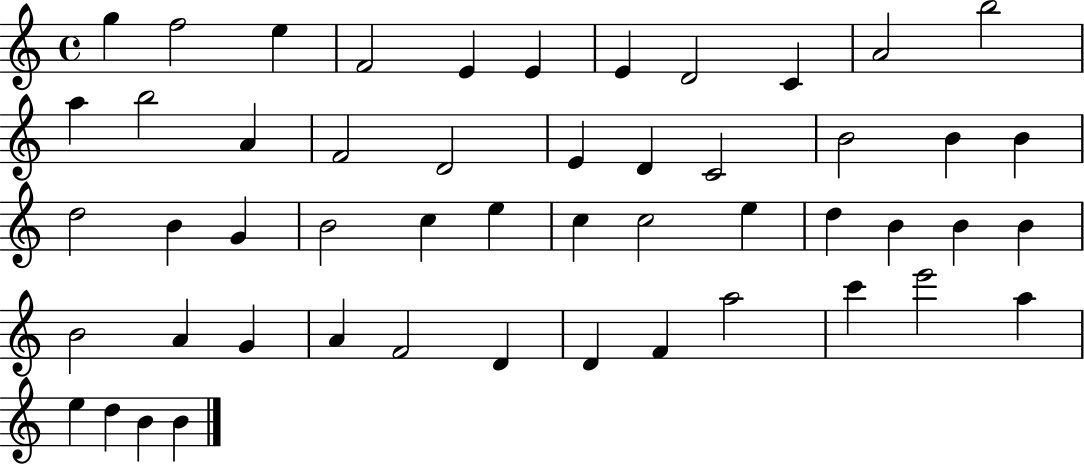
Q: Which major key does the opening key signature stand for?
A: C major